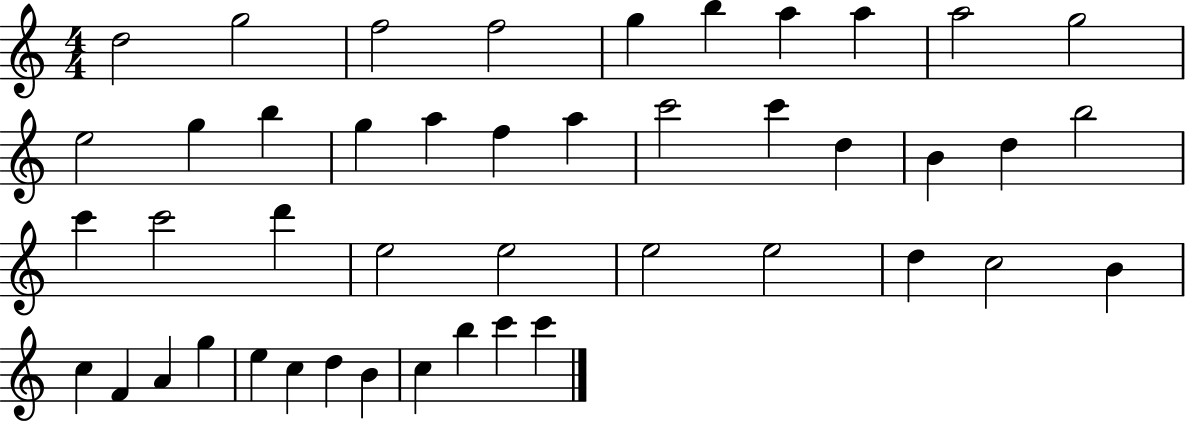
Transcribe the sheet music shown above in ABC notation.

X:1
T:
M:4/4
L:1/8
K:C
d4 g4 | f4 f4 | g2 b2 a2 a2 | a4 g4 |
e4 g2 b2 | g2 a2 f2 a2 | c'4 c'2 d2 | B2 d2 b4 |
c'2 c'4 d'2 | e4 e4 | e4 e4 | d2 c4 B2 |
c2 F2 A2 g2 | e2 c2 d2 B2 | c2 b2 c'2 c'2 |]